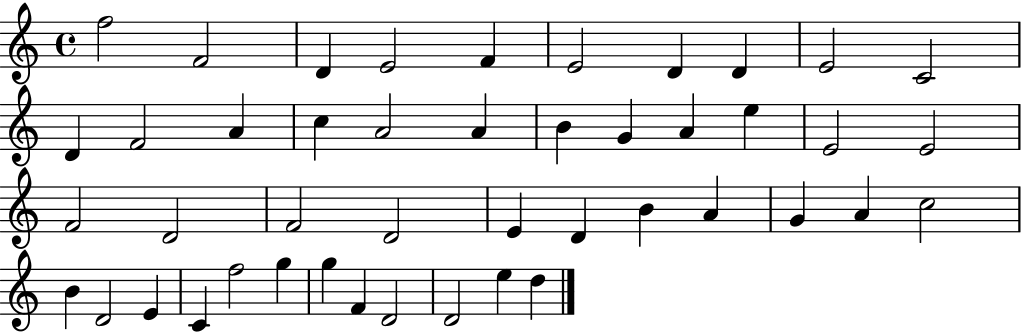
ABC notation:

X:1
T:
M:C
L:1/8
K:C
f4 F4 | D2 E4 F2 | E4 D2 D2 | E4 C4 |
D2 F4 A2 | c2 A4 A2 | B2 G2 A2 e2 | E4 E4 |
F4 D4 | F4 D4 | E2 D2 B2 A2 | G2 A2 c4 |
B2 D4 E2 | C2 f4 g2 | g2 F2 D4 | D4 e2 d2 |]